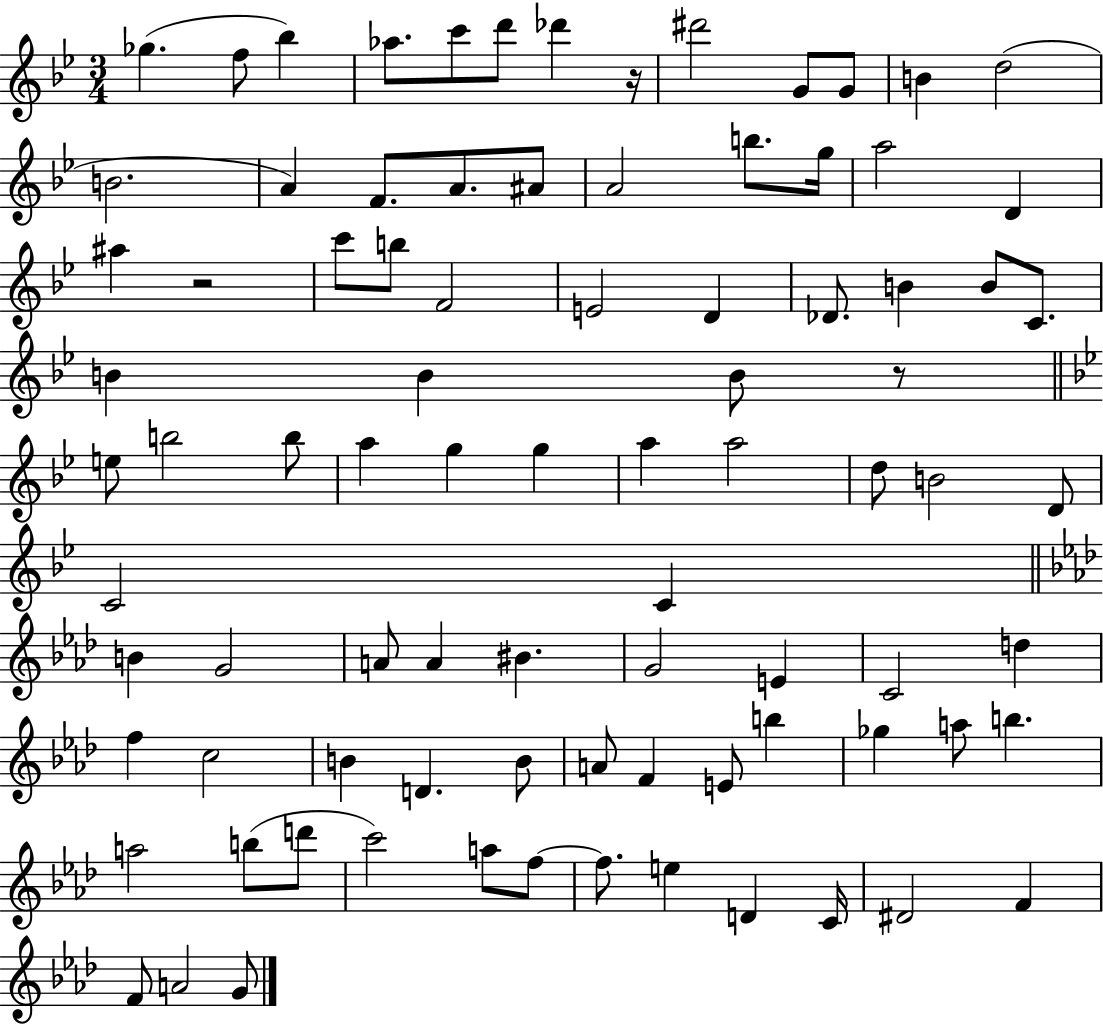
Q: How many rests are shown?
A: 3